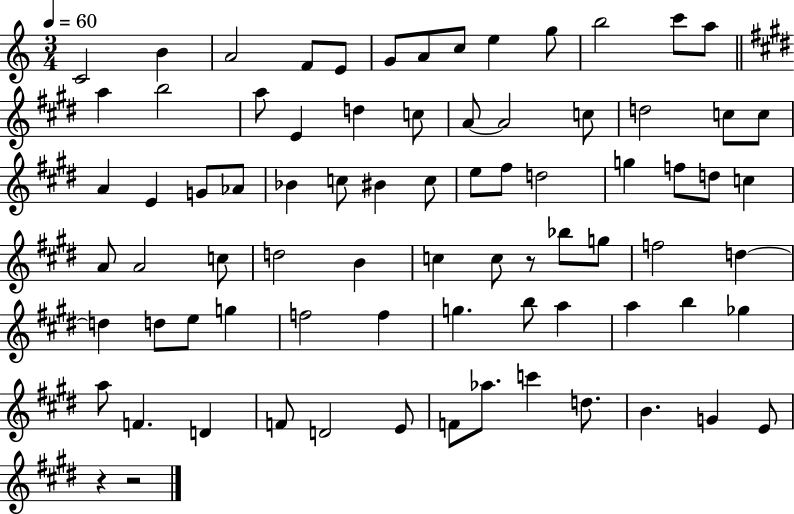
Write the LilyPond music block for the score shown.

{
  \clef treble
  \numericTimeSignature
  \time 3/4
  \key c \major
  \tempo 4 = 60
  c'2 b'4 | a'2 f'8 e'8 | g'8 a'8 c''8 e''4 g''8 | b''2 c'''8 a''8 | \break \bar "||" \break \key e \major a''4 b''2 | a''8 e'4 d''4 c''8 | a'8~ a'2 c''8 | d''2 c''8 c''8 | \break a'4 e'4 g'8 aes'8 | bes'4 c''8 bis'4 c''8 | e''8 fis''8 d''2 | g''4 f''8 d''8 c''4 | \break a'8 a'2 c''8 | d''2 b'4 | c''4 c''8 r8 bes''8 g''8 | f''2 d''4~ | \break d''4 d''8 e''8 g''4 | f''2 f''4 | g''4. b''8 a''4 | a''4 b''4 ges''4 | \break a''8 f'4. d'4 | f'8 d'2 e'8 | f'8 aes''8. c'''4 d''8. | b'4. g'4 e'8 | \break r4 r2 | \bar "|."
}